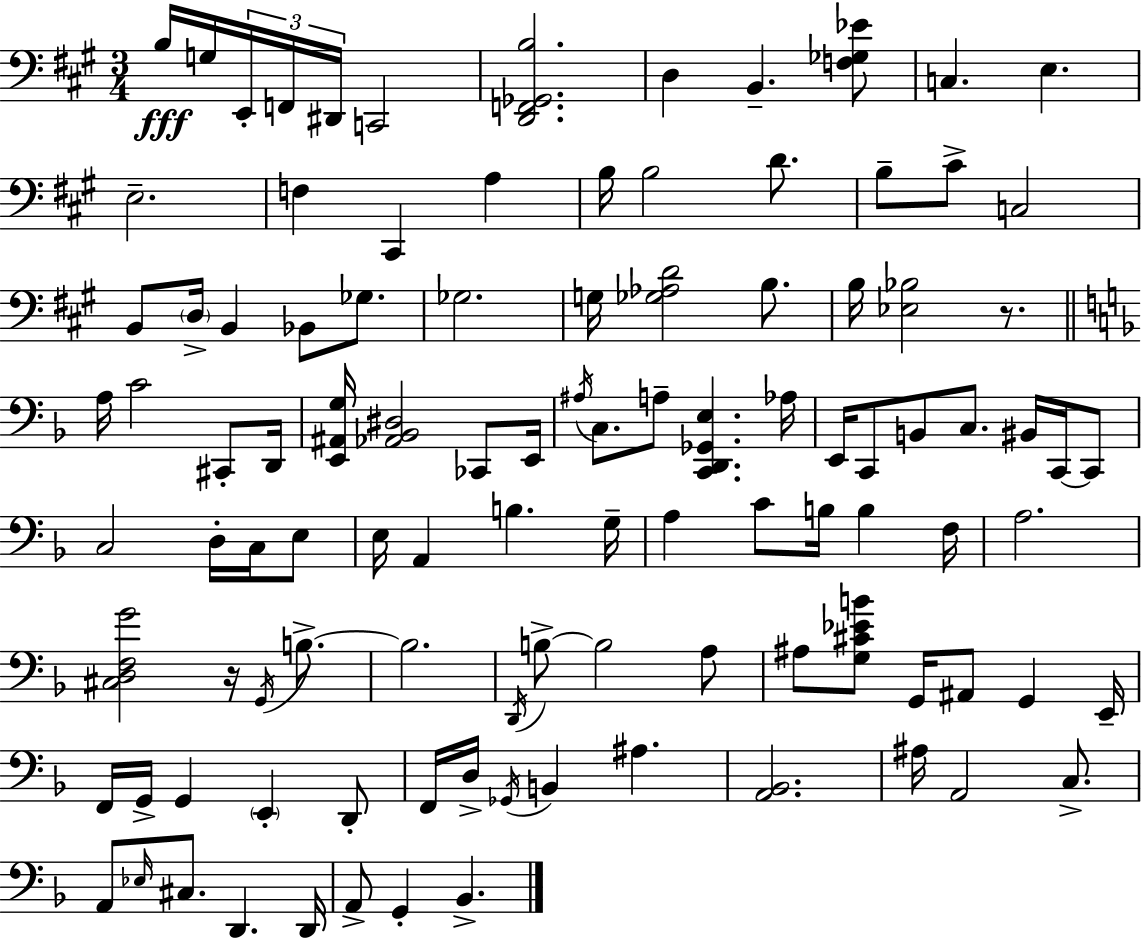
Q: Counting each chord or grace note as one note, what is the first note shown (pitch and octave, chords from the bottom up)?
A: B3